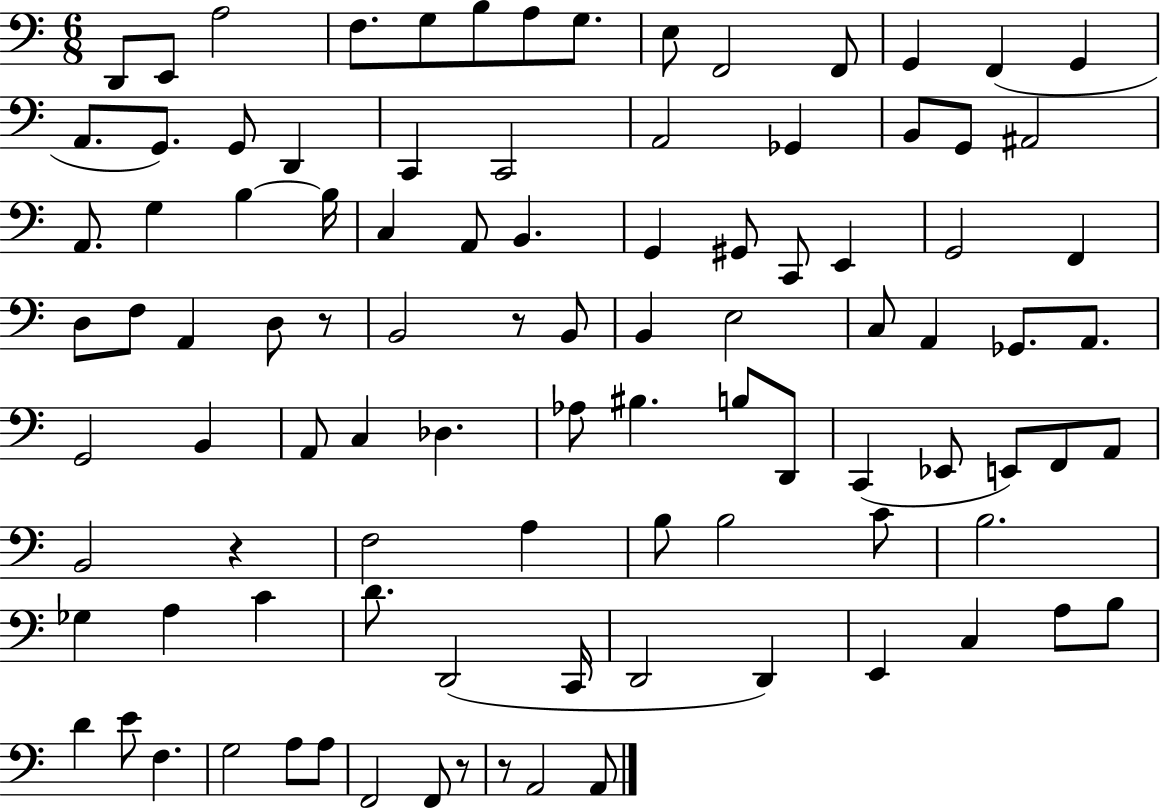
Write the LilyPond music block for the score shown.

{
  \clef bass
  \numericTimeSignature
  \time 6/8
  \key c \major
  d,8 e,8 a2 | f8. g8 b8 a8 g8. | e8 f,2 f,8 | g,4 f,4( g,4 | \break a,8. g,8.) g,8 d,4 | c,4 c,2 | a,2 ges,4 | b,8 g,8 ais,2 | \break a,8. g4 b4~ b16 | c4 a,8 b,4. | g,4 gis,8 c,8 e,4 | g,2 f,4 | \break d8 f8 a,4 d8 r8 | b,2 r8 b,8 | b,4 e2 | c8 a,4 ges,8. a,8. | \break g,2 b,4 | a,8 c4 des4. | aes8 bis4. b8 d,8 | c,4( ees,8 e,8) f,8 a,8 | \break b,2 r4 | f2 a4 | b8 b2 c'8 | b2. | \break ges4 a4 c'4 | d'8. d,2( c,16 | d,2 d,4) | e,4 c4 a8 b8 | \break d'4 e'8 f4. | g2 a8 a8 | f,2 f,8 r8 | r8 a,2 a,8 | \break \bar "|."
}